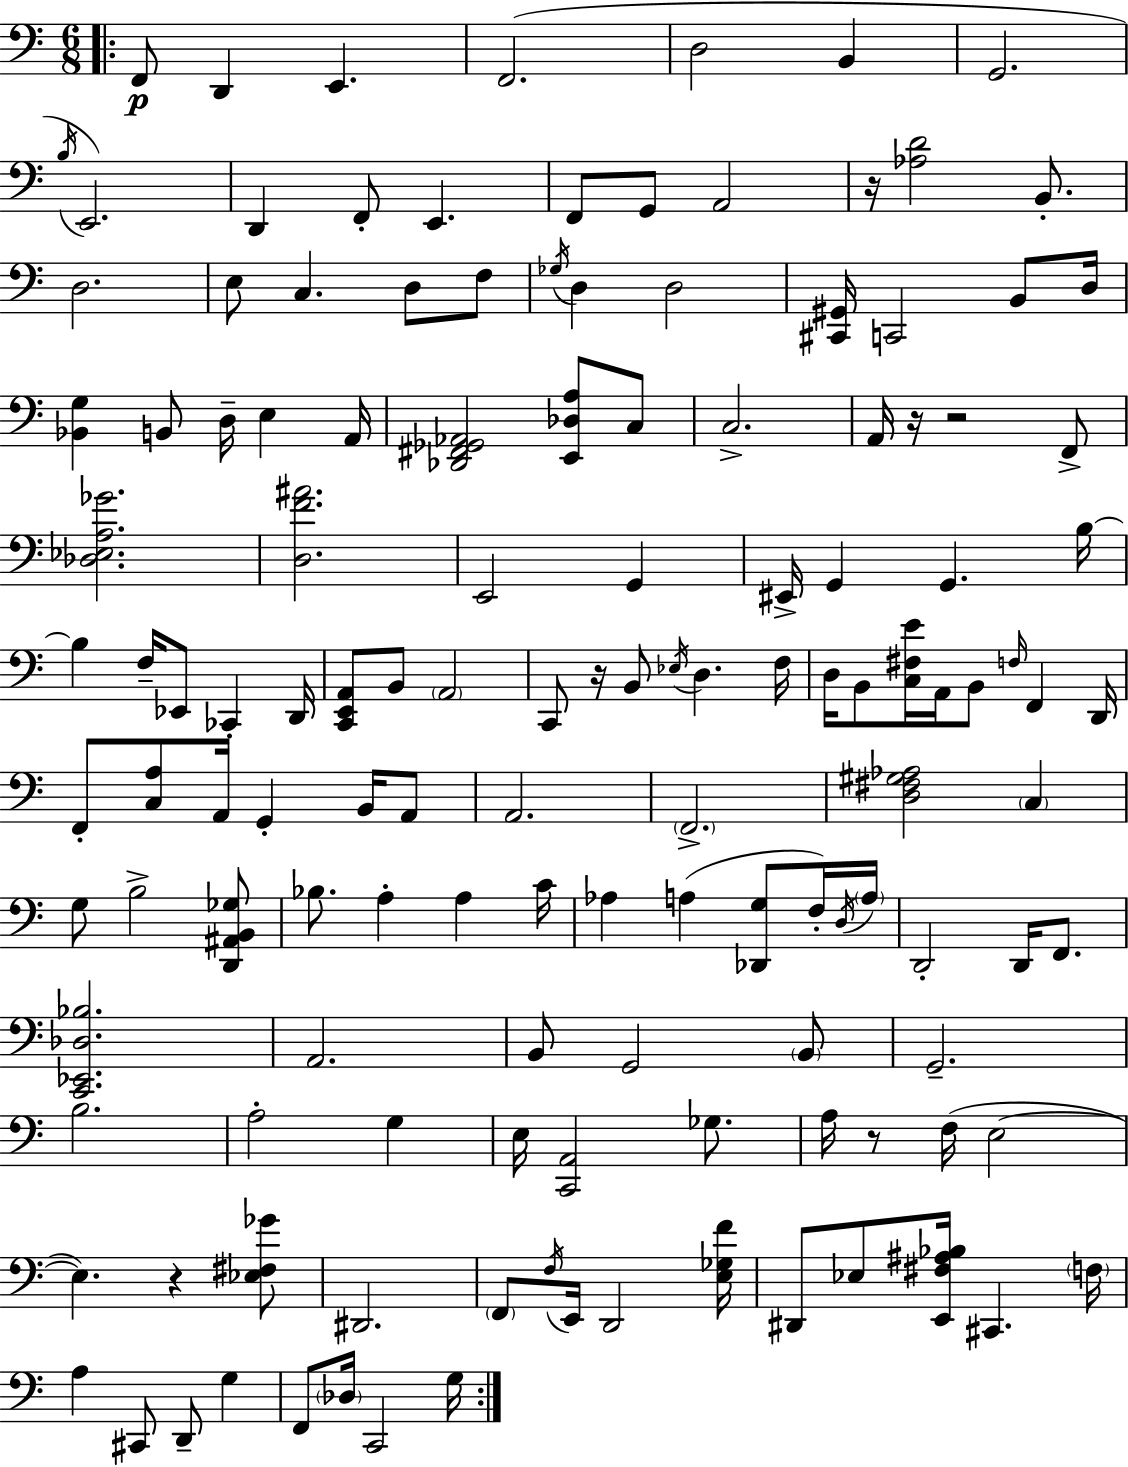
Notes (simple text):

F2/e D2/q E2/q. F2/h. D3/h B2/q G2/h. {B3/s} E2/h. D2/q F2/e E2/q. F2/e G2/e A2/h R/s [Ab3,D4]/h B2/e. D3/h. E3/e C3/q. D3/e F3/e {Gb3/s} D3/q D3/h [C#2,G#2]/s C2/h B2/e D3/s [Bb2,G3]/q B2/e D3/s E3/q A2/s [Db2,F#2,Gb2,Ab2]/h [E2,Db3,A3]/e C3/e C3/h. A2/s R/s R/h F2/e [Db3,Eb3,A3,Gb4]/h. [D3,F4,A#4]/h. E2/h G2/q E#2/s G2/q G2/q. B3/s B3/q F3/s Eb2/e Cb2/q D2/s [C2,E2,A2]/e B2/e A2/h C2/e R/s B2/e {Eb3/s} D3/q. F3/s D3/s B2/e [C3,F#3,E4]/s A2/s B2/e {F3/s} F2/q D2/s F2/e [C3,A3]/e A2/s G2/q B2/s A2/e A2/h. F2/h. [D3,F#3,G#3,Ab3]/h C3/q G3/e B3/h [D2,A#2,B2,Gb3]/e Bb3/e. A3/q A3/q C4/s Ab3/q A3/q [Db2,G3]/e F3/s {D3/s} A3/s D2/h D2/s F2/e. [C2,Eb2,Db3,Bb3]/h. A2/h. B2/e G2/h B2/e G2/h. B3/h. A3/h G3/q E3/s [C2,A2]/h Gb3/e. A3/s R/e F3/s E3/h E3/q. R/q [Eb3,F#3,Gb4]/e D#2/h. F2/e {F3/s} E2/s D2/h [E3,Gb3,F4]/s D#2/e Eb3/e [E2,F#3,A#3,Bb3]/s C#2/q. F3/s A3/q C#2/e D2/e G3/q F2/e Db3/s C2/h G3/s